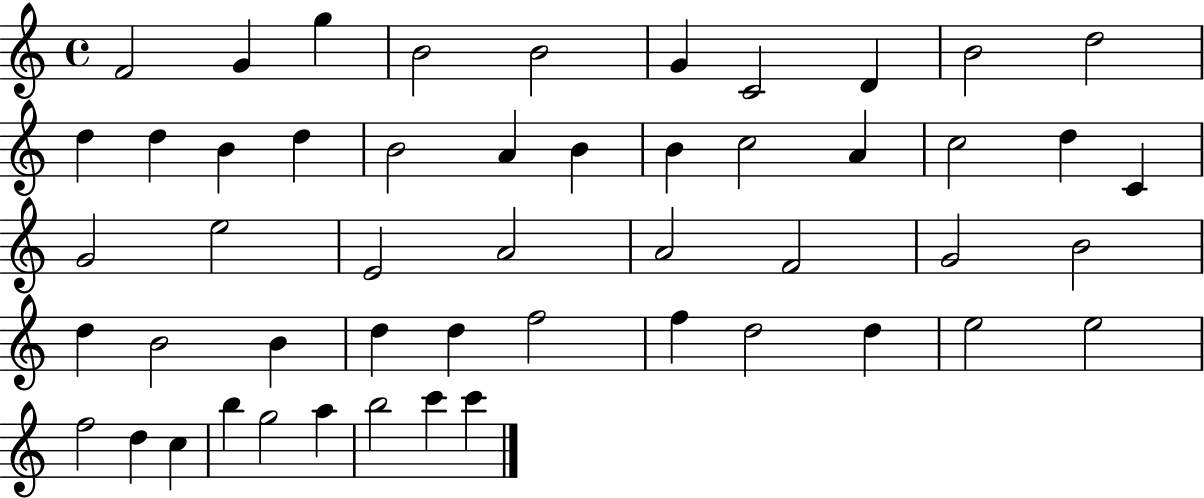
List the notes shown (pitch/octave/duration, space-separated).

F4/h G4/q G5/q B4/h B4/h G4/q C4/h D4/q B4/h D5/h D5/q D5/q B4/q D5/q B4/h A4/q B4/q B4/q C5/h A4/q C5/h D5/q C4/q G4/h E5/h E4/h A4/h A4/h F4/h G4/h B4/h D5/q B4/h B4/q D5/q D5/q F5/h F5/q D5/h D5/q E5/h E5/h F5/h D5/q C5/q B5/q G5/h A5/q B5/h C6/q C6/q